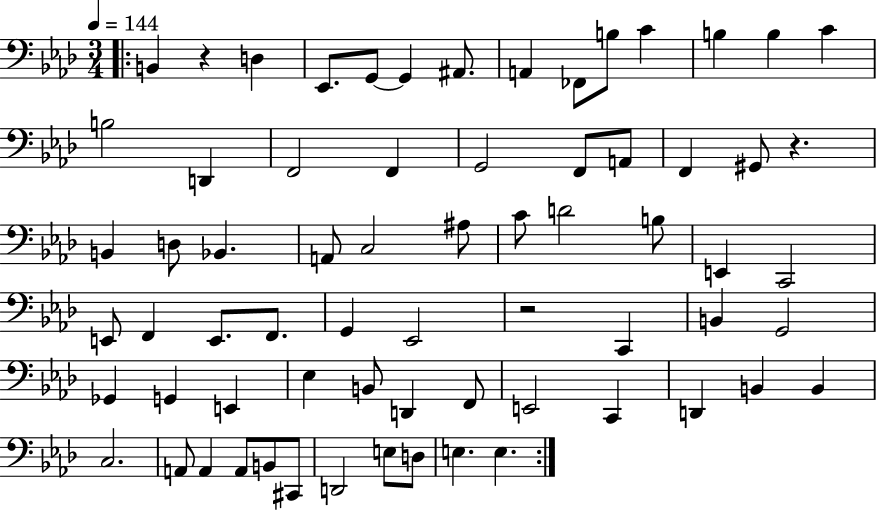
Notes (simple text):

B2/q R/q D3/q Eb2/e. G2/e G2/q A#2/e. A2/q Fb2/e B3/e C4/q B3/q B3/q C4/q B3/h D2/q F2/h F2/q G2/h F2/e A2/e F2/q G#2/e R/q. B2/q D3/e Bb2/q. A2/e C3/h A#3/e C4/e D4/h B3/e E2/q C2/h E2/e F2/q E2/e. F2/e. G2/q Eb2/h R/h C2/q B2/q G2/h Gb2/q G2/q E2/q Eb3/q B2/e D2/q F2/e E2/h C2/q D2/q B2/q B2/q C3/h. A2/e A2/q A2/e B2/e C#2/e D2/h E3/e D3/e E3/q. E3/q.